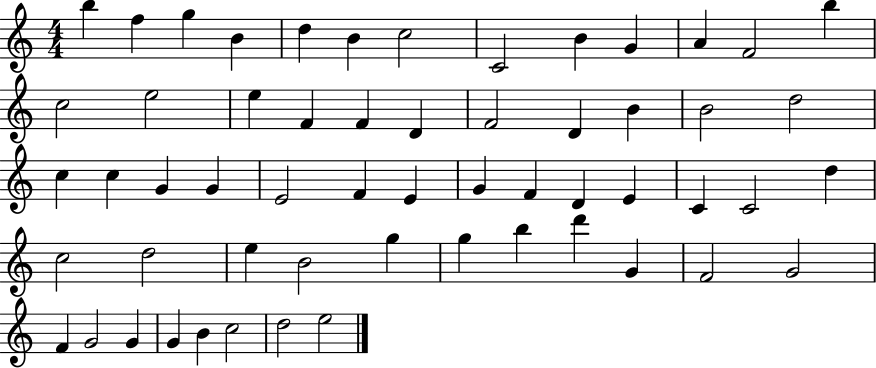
{
  \clef treble
  \numericTimeSignature
  \time 4/4
  \key c \major
  b''4 f''4 g''4 b'4 | d''4 b'4 c''2 | c'2 b'4 g'4 | a'4 f'2 b''4 | \break c''2 e''2 | e''4 f'4 f'4 d'4 | f'2 d'4 b'4 | b'2 d''2 | \break c''4 c''4 g'4 g'4 | e'2 f'4 e'4 | g'4 f'4 d'4 e'4 | c'4 c'2 d''4 | \break c''2 d''2 | e''4 b'2 g''4 | g''4 b''4 d'''4 g'4 | f'2 g'2 | \break f'4 g'2 g'4 | g'4 b'4 c''2 | d''2 e''2 | \bar "|."
}